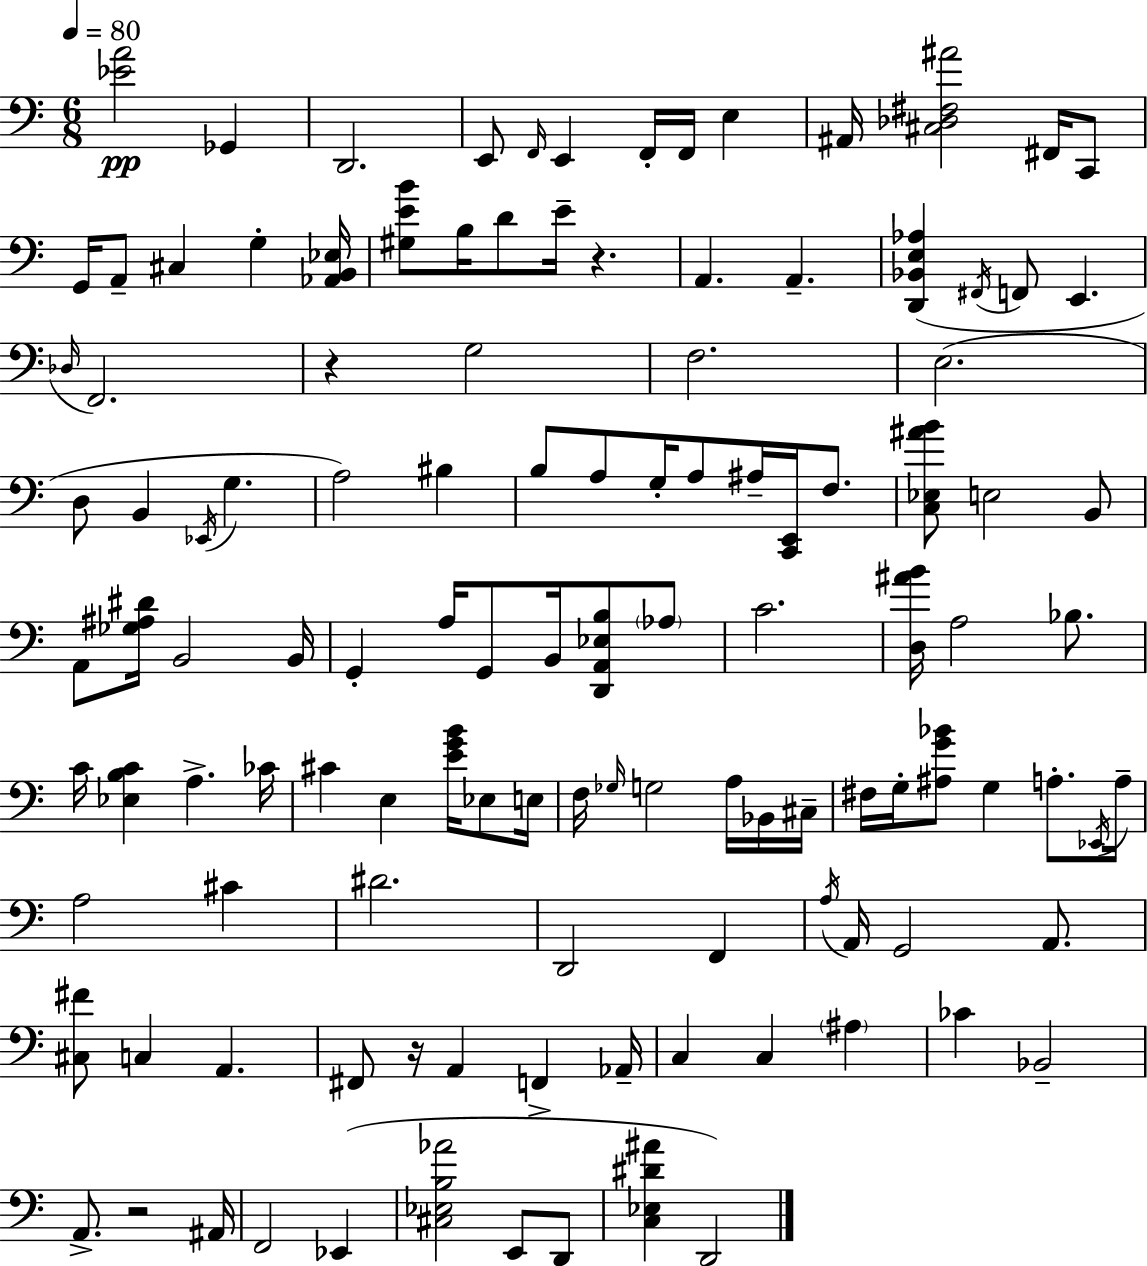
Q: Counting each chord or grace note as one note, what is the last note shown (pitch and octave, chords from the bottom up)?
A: D2